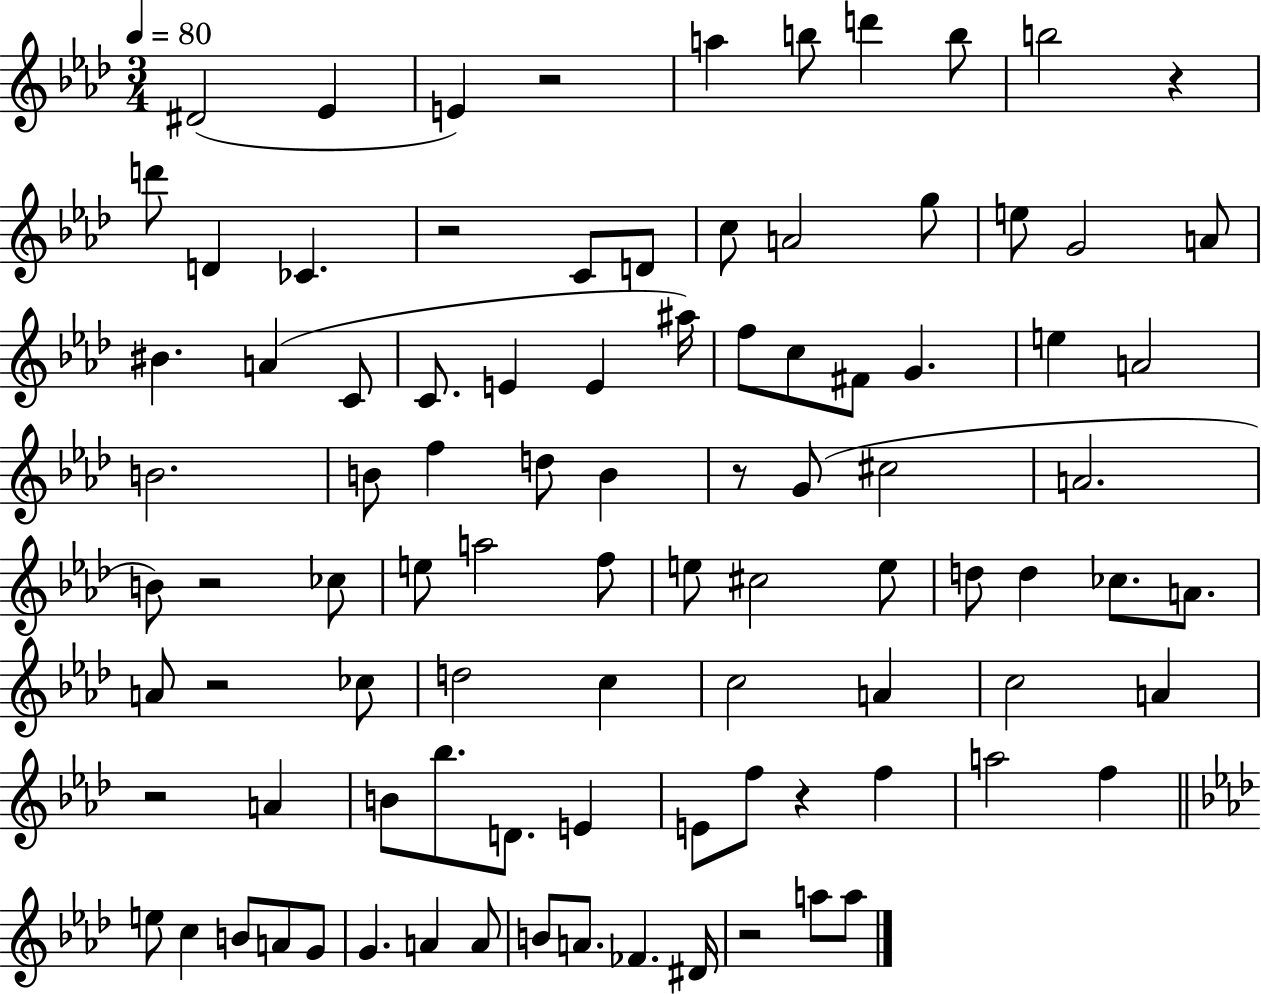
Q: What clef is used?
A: treble